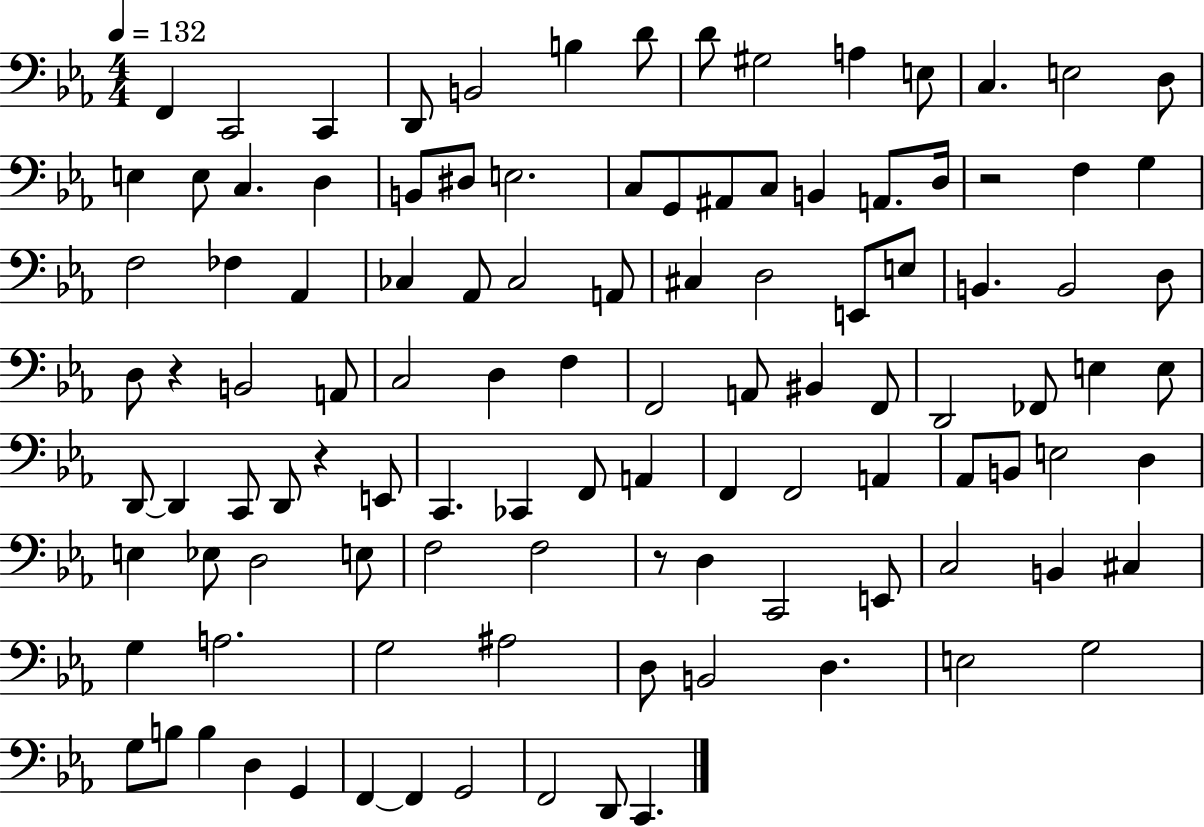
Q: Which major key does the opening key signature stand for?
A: Eb major